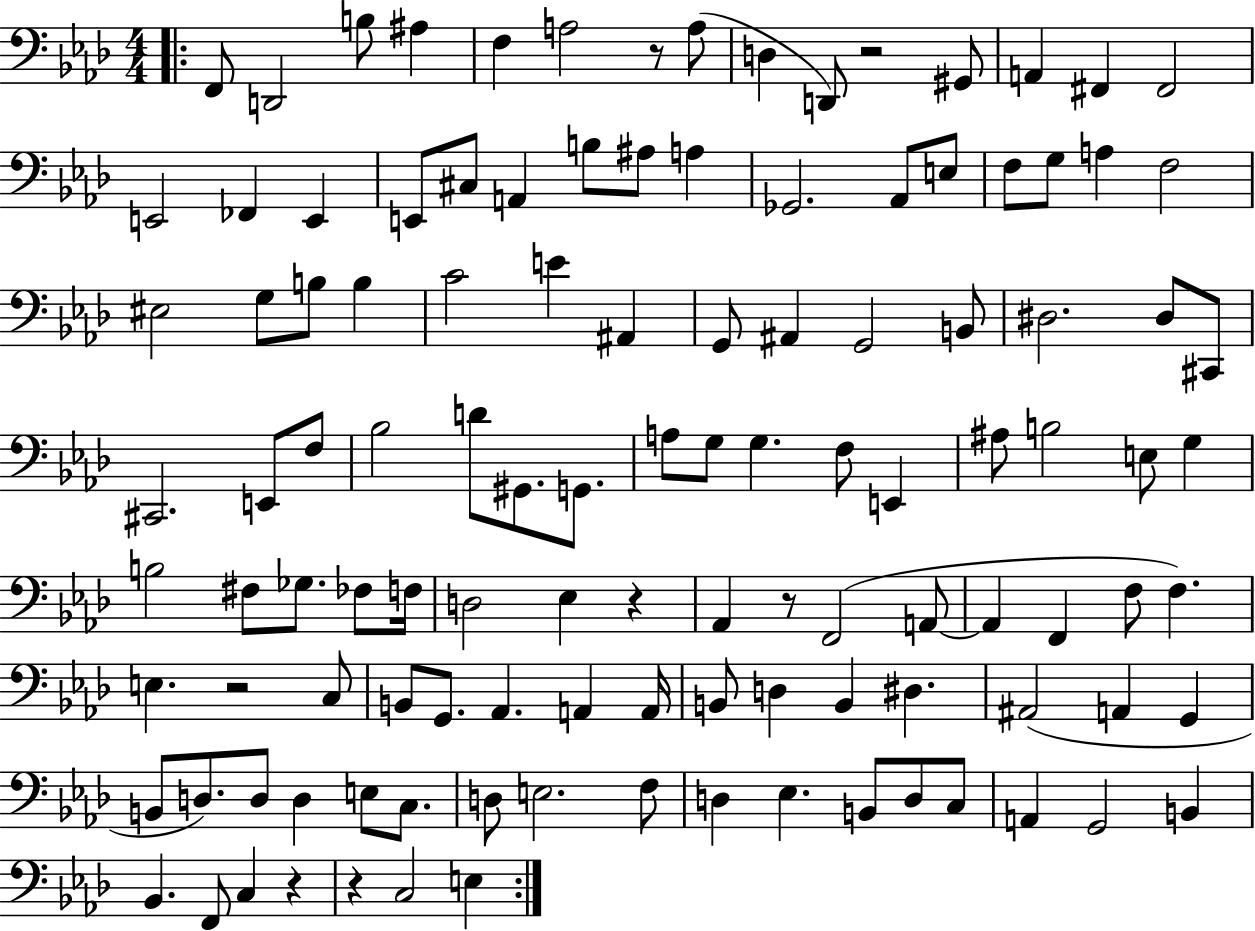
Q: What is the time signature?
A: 4/4